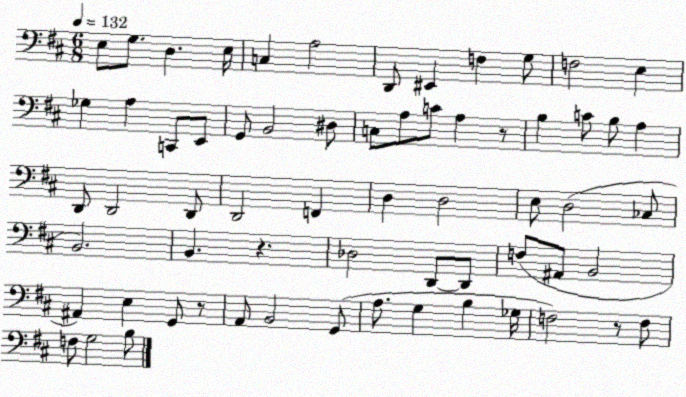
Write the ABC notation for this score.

X:1
T:
M:6/8
L:1/8
Q:1/4=132
K:D clef=bass
E, G,3/2 D,3 E,/2 | =C,2 A,4 | D,, ^E,,2 =F,2 G, | =F,4 E,2 |
_G,2 A,2 =C,, E,, | G,, B,,4 ^D, | =C, A, =C A,2 z | B,2 =C B, A,2 |
D,, D,,4 D,, | D,,4 =F,,2 | D,2 D,4 | E, (D,4 _C, |
B,,6) | B,,3 z3 | _D,4 =D,,- =D,, | (=F, ^A,, B,,4 |
^A,,2) E,2 G,, z | A,, B,,4 (G,, | A,3/2 G,2 B,2 _G,/2 | =F,4) z =F, |
=F, G,4 B, |]